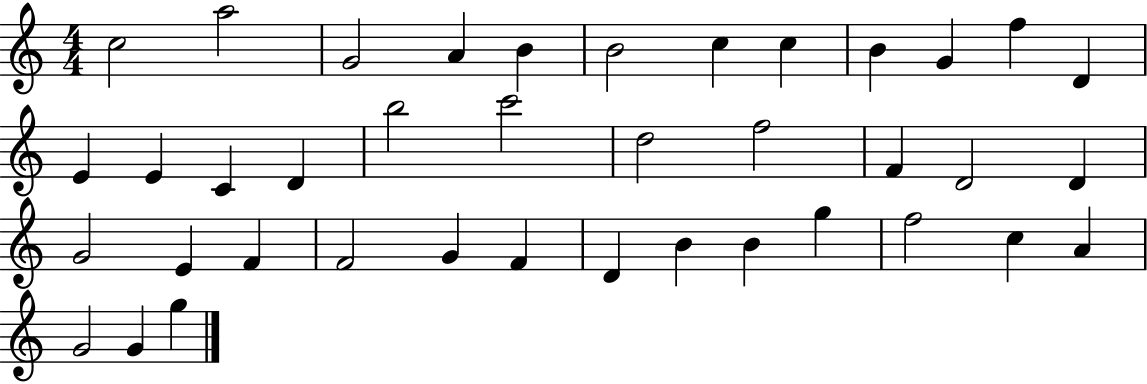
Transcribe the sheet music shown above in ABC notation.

X:1
T:
M:4/4
L:1/8
K:C
c4 a4 | G4 A2 B2 | B4 c2 c2 | B2 G2 f2 D2 |
E2 E2 C2 D2 | b4 c'4 | d4 f4 | F2 D4 D2 |
G4 E2 F2 | F4 G2 F2 | D2 B2 B2 g2 | f4 c2 A2 |
G4 G2 g2 |]